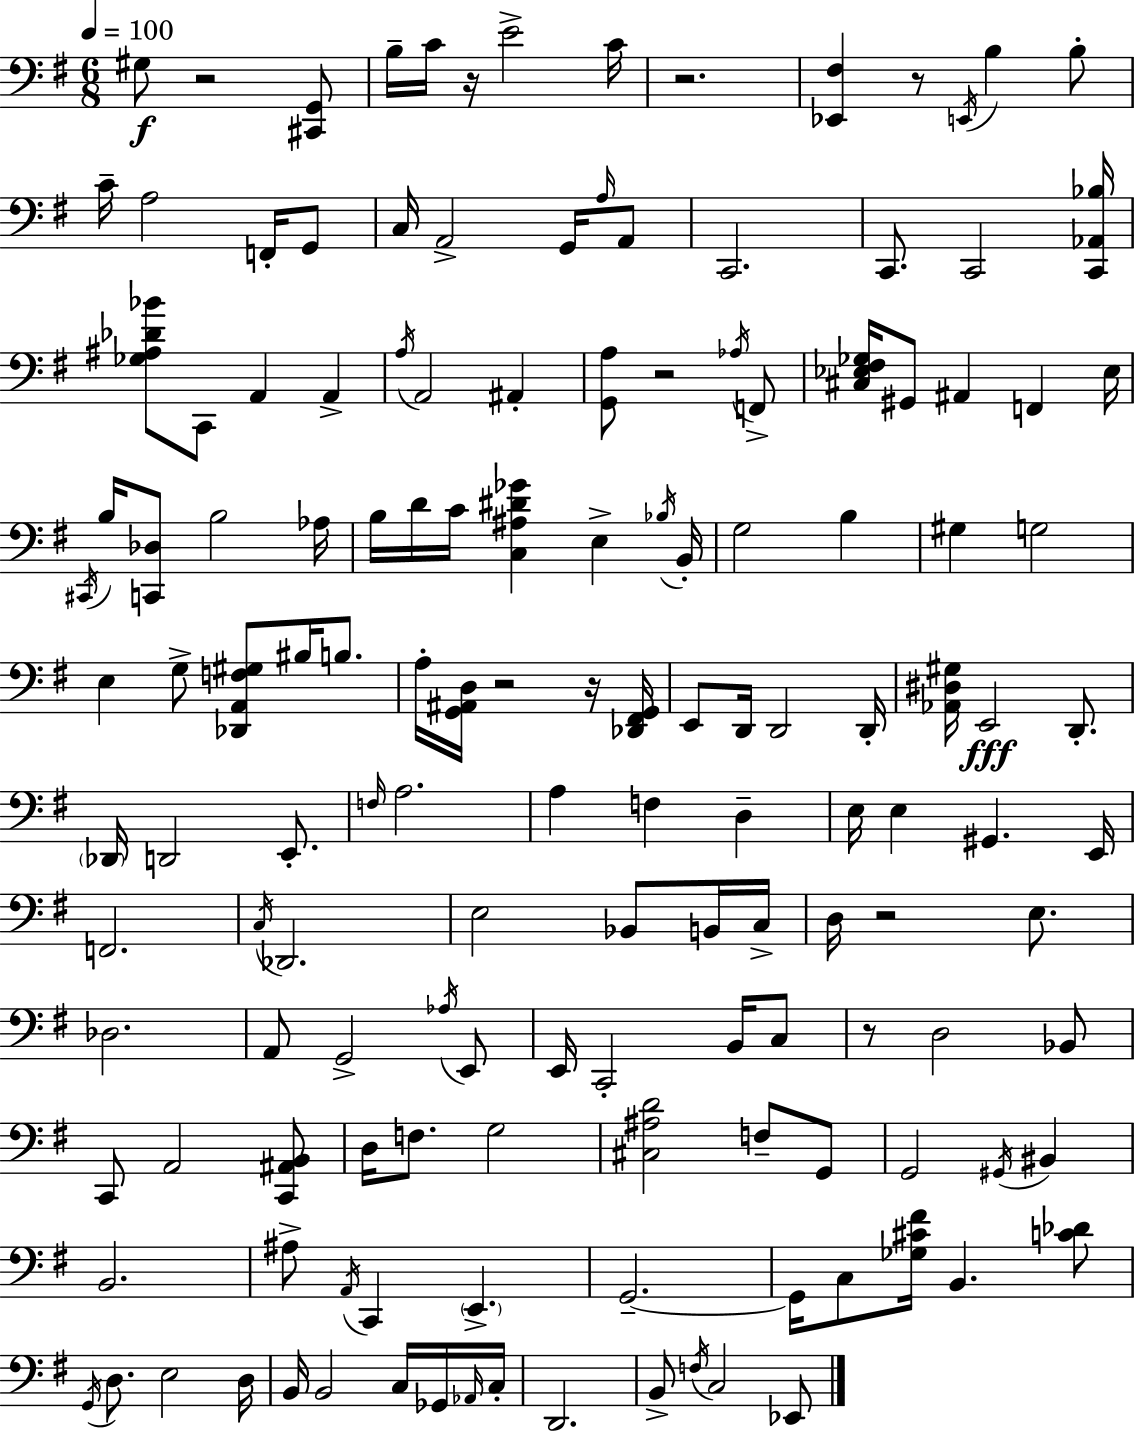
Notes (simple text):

G#3/e R/h [C#2,G2]/e B3/s C4/s R/s E4/h C4/s R/h. [Eb2,F#3]/q R/e {E2/s} B3/q B3/e C4/s A3/h F2/s G2/e C3/s A2/h G2/s {A3/s} A2/e C2/h. C2/e. C2/h [C2,Ab2,Bb3]/s [Gb3,A#3,Db4,Bb4]/e C2/e A2/q A2/q {A3/s} A2/h A#2/q [G2,A3]/e R/h {Ab3/s} F2/e [C#3,Eb3,F#3,Gb3]/s G#2/e A#2/q F2/q Eb3/s {C#2/s} B3/s [C2,Db3]/e B3/h Ab3/s B3/s D4/s C4/s [C3,A#3,D#4,Gb4]/q E3/q {Bb3/s} B2/s G3/h B3/q G#3/q G3/h E3/q G3/e [Db2,A2,F3,G#3]/e B#3/s B3/e. A3/s [G2,A#2,D3]/s R/h R/s [Db2,F#2,G2]/s E2/e D2/s D2/h D2/s [Ab2,D#3,G#3]/s E2/h D2/e. Db2/s D2/h E2/e. {F3/s} A3/h. A3/q F3/q D3/q E3/s E3/q G#2/q. E2/s F2/h. {C3/s} Db2/h. E3/h Bb2/e B2/s C3/s D3/s R/h E3/e. Db3/h. A2/e G2/h {Ab3/s} E2/e E2/s C2/h B2/s C3/e R/e D3/h Bb2/e C2/e A2/h [C2,A#2,B2]/e D3/s F3/e. G3/h [C#3,A#3,D4]/h F3/e G2/e G2/h {G#2/s} B#2/q B2/h. A#3/e {A2/s} C2/q E2/q. G2/h. G2/s C3/e [Gb3,C#4,F#4]/s B2/q. [C4,Db4]/e {G2/s} D3/e. E3/h D3/s B2/s B2/h C3/s Gb2/s {Ab2/s} C3/s D2/h. B2/e {F3/s} C3/h Eb2/e